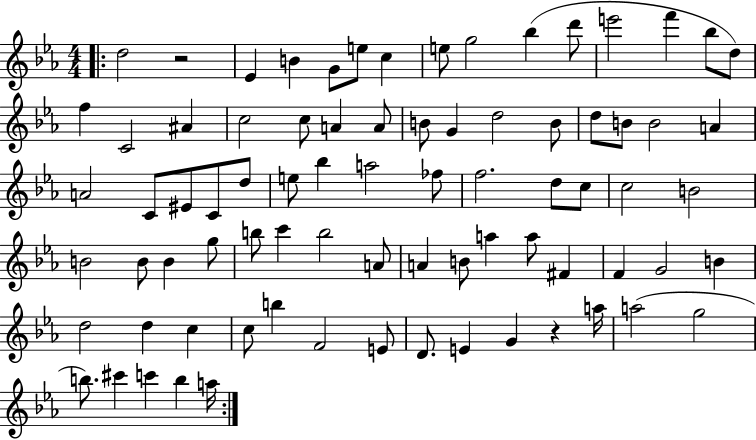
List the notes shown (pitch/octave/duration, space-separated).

D5/h R/h Eb4/q B4/q G4/e E5/e C5/q E5/e G5/h Bb5/q D6/e E6/h F6/q Bb5/e D5/e F5/q C4/h A#4/q C5/h C5/e A4/q A4/e B4/e G4/q D5/h B4/e D5/e B4/e B4/h A4/q A4/h C4/e E#4/e C4/e D5/e E5/e Bb5/q A5/h Fb5/e F5/h. D5/e C5/e C5/h B4/h B4/h B4/e B4/q G5/e B5/e C6/q B5/h A4/e A4/q B4/e A5/q A5/e F#4/q F4/q G4/h B4/q D5/h D5/q C5/q C5/e B5/q F4/h E4/e D4/e. E4/q G4/q R/q A5/s A5/h G5/h B5/e. C#6/q C6/q B5/q A5/s